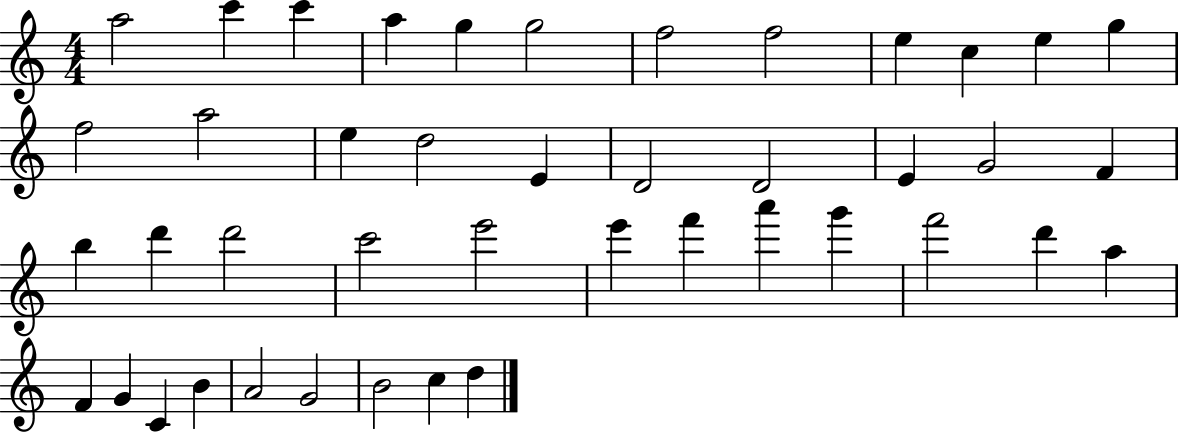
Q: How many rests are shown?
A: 0